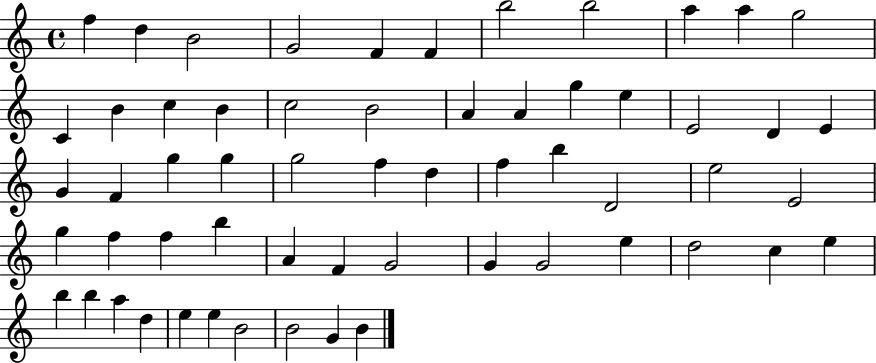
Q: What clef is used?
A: treble